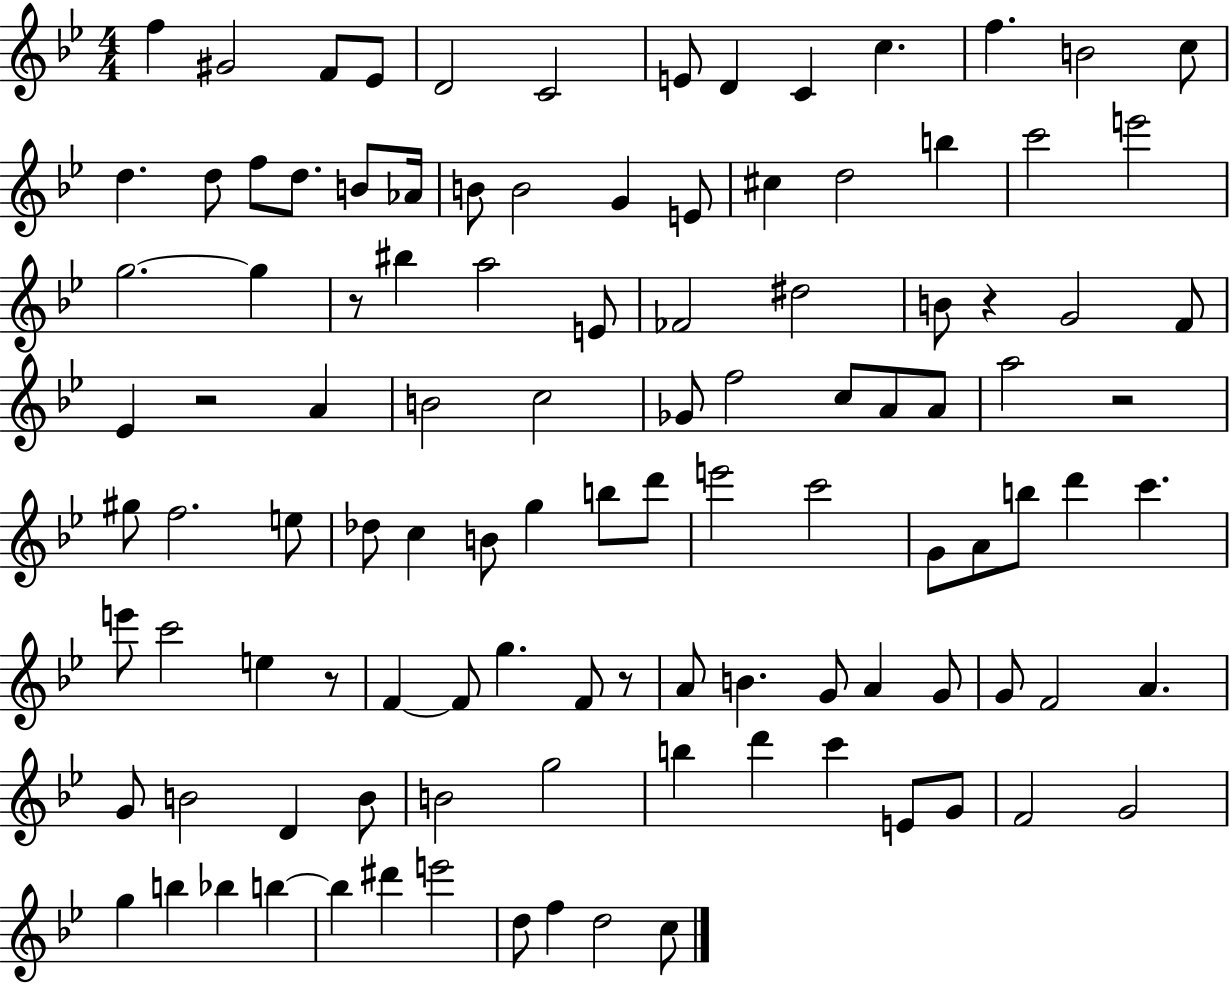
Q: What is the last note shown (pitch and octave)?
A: C5